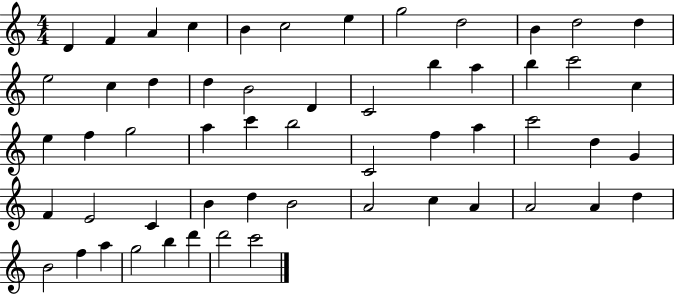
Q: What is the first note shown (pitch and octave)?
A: D4